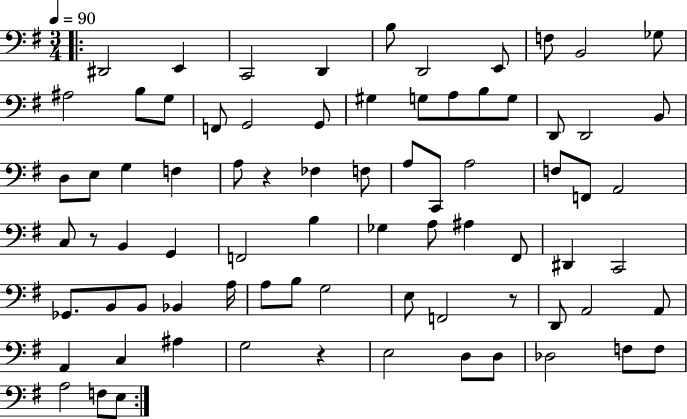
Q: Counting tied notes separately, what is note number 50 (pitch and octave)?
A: B2